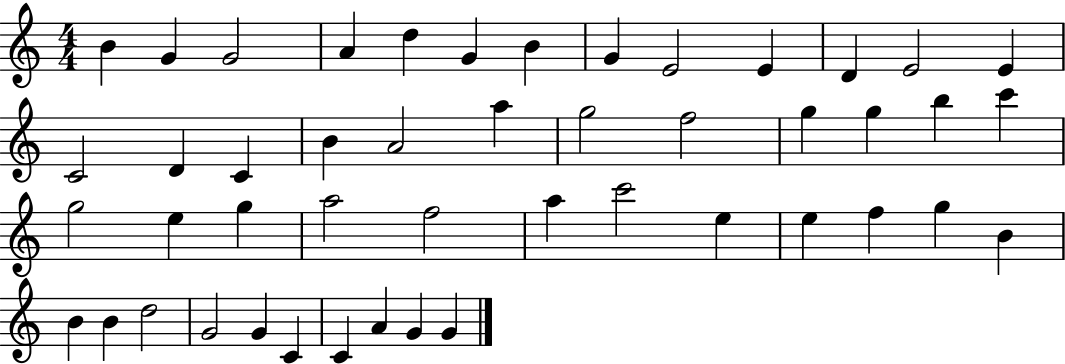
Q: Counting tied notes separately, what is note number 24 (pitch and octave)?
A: B5